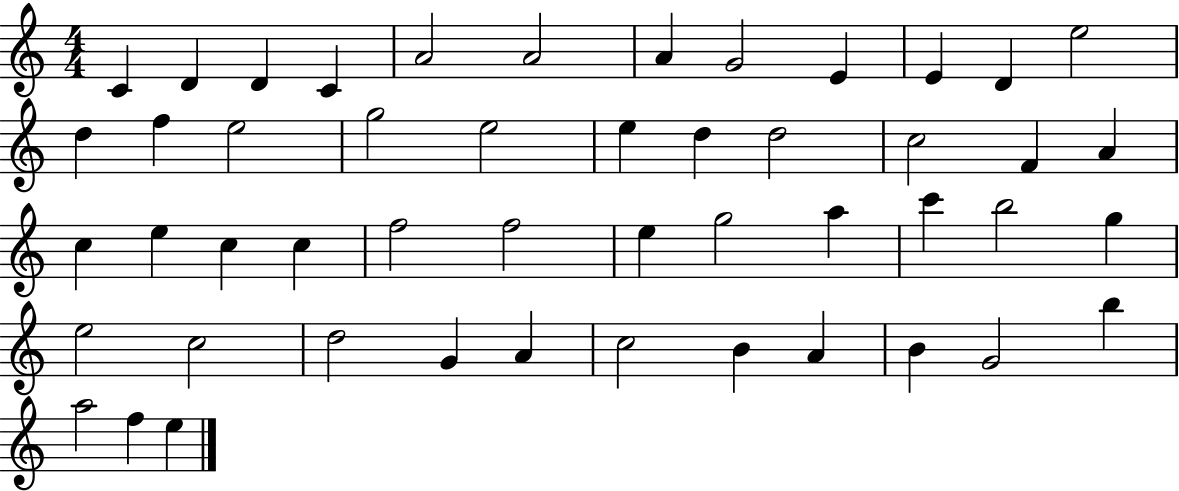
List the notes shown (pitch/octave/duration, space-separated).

C4/q D4/q D4/q C4/q A4/h A4/h A4/q G4/h E4/q E4/q D4/q E5/h D5/q F5/q E5/h G5/h E5/h E5/q D5/q D5/h C5/h F4/q A4/q C5/q E5/q C5/q C5/q F5/h F5/h E5/q G5/h A5/q C6/q B5/h G5/q E5/h C5/h D5/h G4/q A4/q C5/h B4/q A4/q B4/q G4/h B5/q A5/h F5/q E5/q